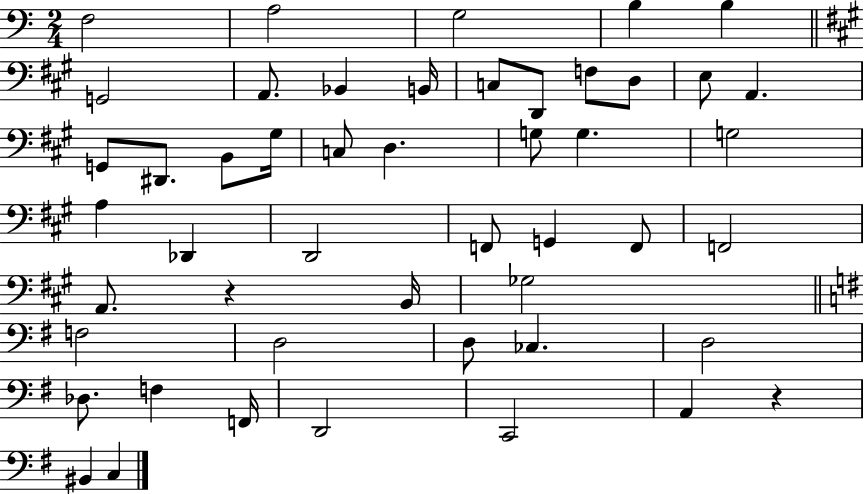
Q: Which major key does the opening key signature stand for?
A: C major